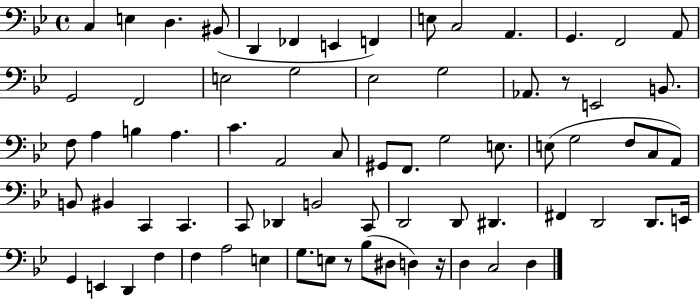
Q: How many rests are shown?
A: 3